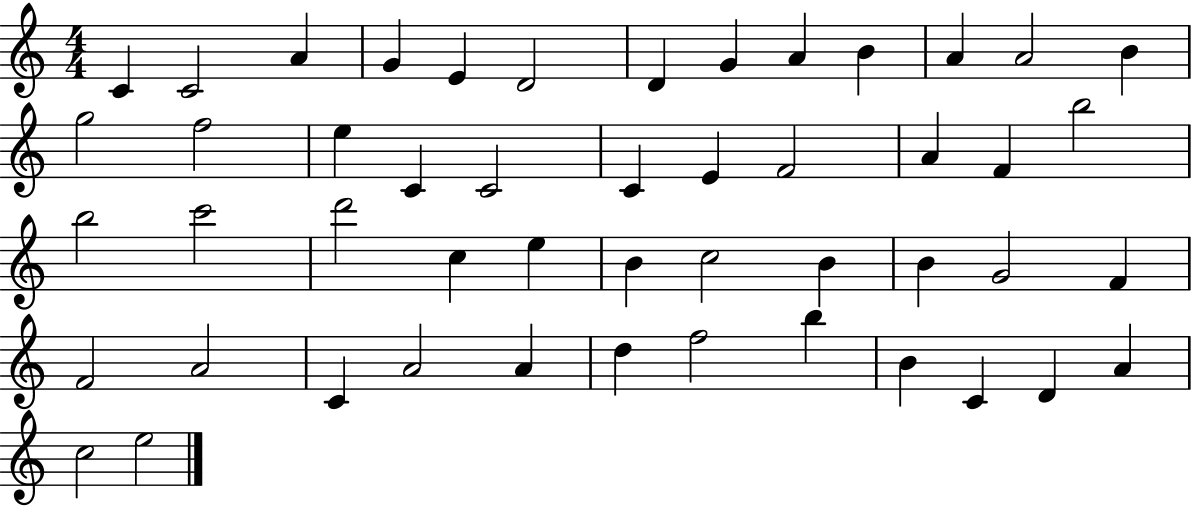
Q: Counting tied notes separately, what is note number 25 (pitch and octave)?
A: B5